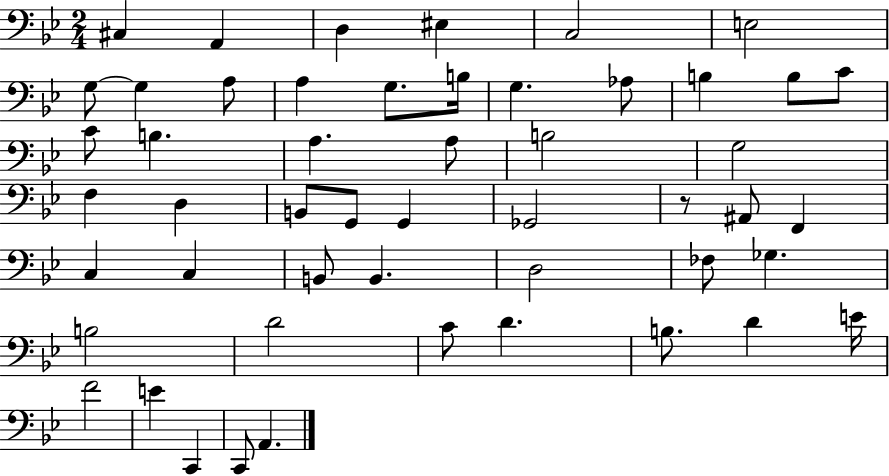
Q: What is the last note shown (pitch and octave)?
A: A2